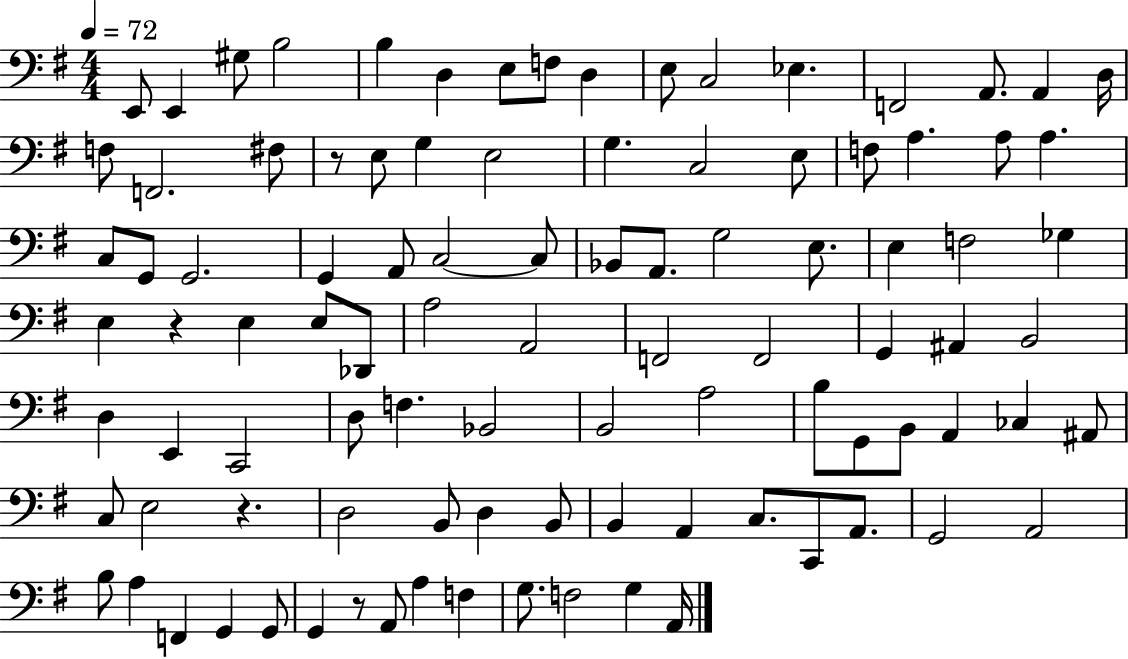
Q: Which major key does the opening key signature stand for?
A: G major